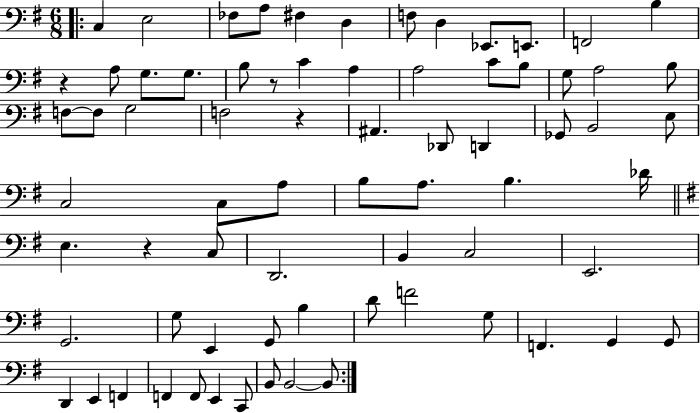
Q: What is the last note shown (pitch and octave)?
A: B2